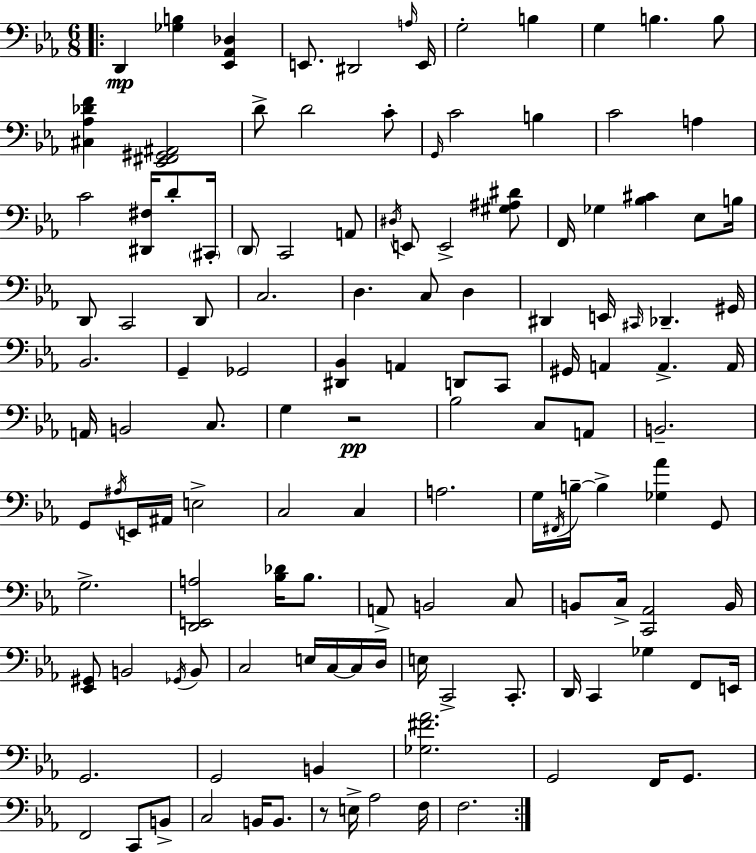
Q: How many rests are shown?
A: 2